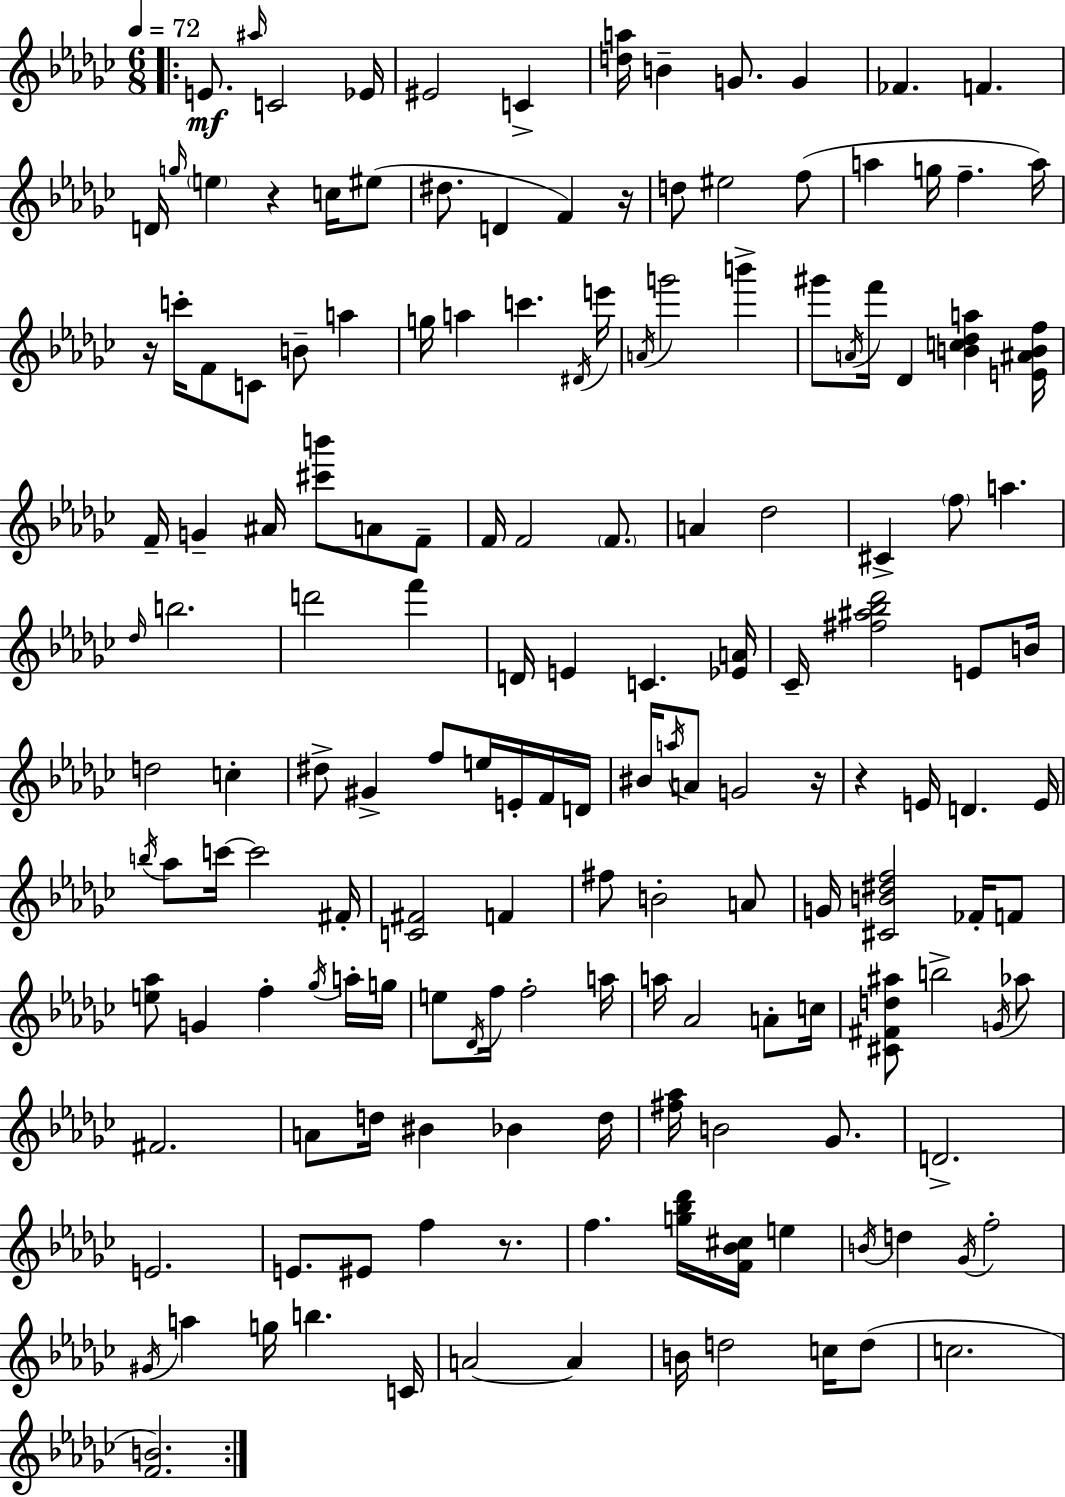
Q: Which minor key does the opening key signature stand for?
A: Eb minor